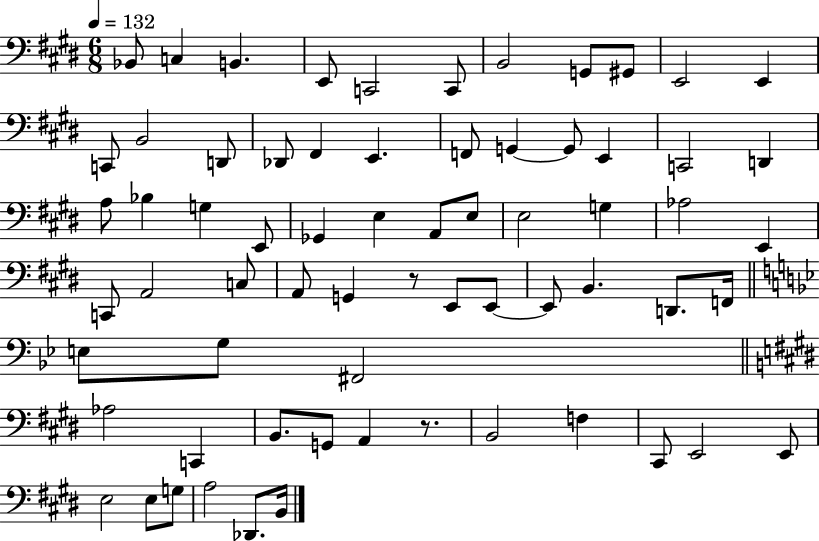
Bb2/e C3/q B2/q. E2/e C2/h C2/e B2/h G2/e G#2/e E2/h E2/q C2/e B2/h D2/e Db2/e F#2/q E2/q. F2/e G2/q G2/e E2/q C2/h D2/q A3/e Bb3/q G3/q E2/e Gb2/q E3/q A2/e E3/e E3/h G3/q Ab3/h E2/q C2/e A2/h C3/e A2/e G2/q R/e E2/e E2/e E2/e B2/q. D2/e. F2/s E3/e G3/e F#2/h Ab3/h C2/q B2/e. G2/e A2/q R/e. B2/h F3/q C#2/e E2/h E2/e E3/h E3/e G3/e A3/h Db2/e. B2/s